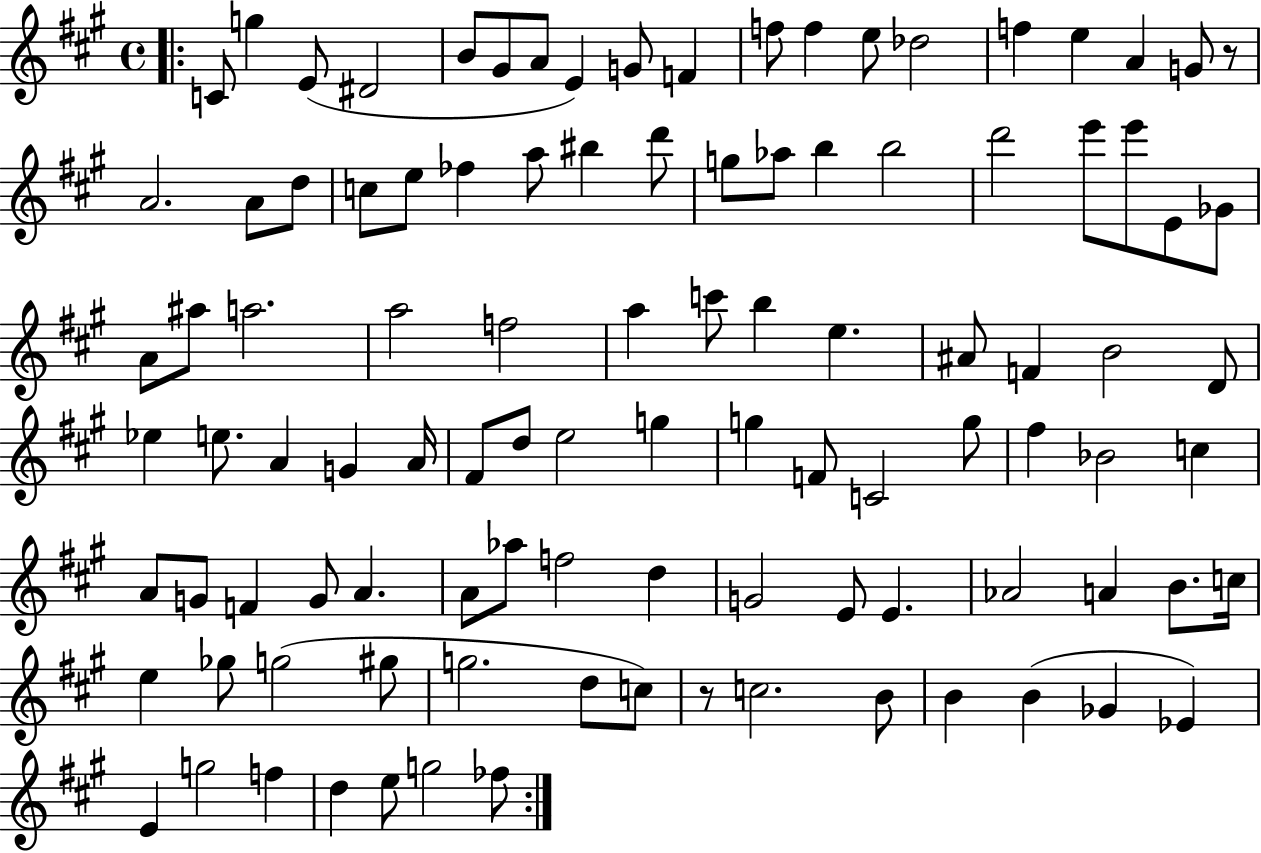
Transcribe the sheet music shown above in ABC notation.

X:1
T:
M:C
L:1/8
K:A
|: =C =g2 (E ^D4 | B G A E2) =G =F2 | =f =f2 e _d4 | =f2 e2 A2 =G z |
A6 A d | =c e _f2 a ^b2 d' | =g _a b2 b4 | d'4 e' e' E _G |
A ^a =a6 | a4 =f4 | a2 =c' b2 e3 | ^A =F2 B4 D |
_e2 =e3/2 A2 =G2 A/2 | F d e4 =g2 | =g2 =F =C4 =g | f2 _B4 =c2 |
A =G =F2 =G A3 | A _a =f4 d2 | =G4 E E3 | _A4 =A2 B3/2 =c/2 |
e2 _g (=g4 ^g | =g6 d =c) | z =c6 B | B2 (B2 _G2 _E2) |
E2 =g4 =f2 | d2 e =g4 _f :|